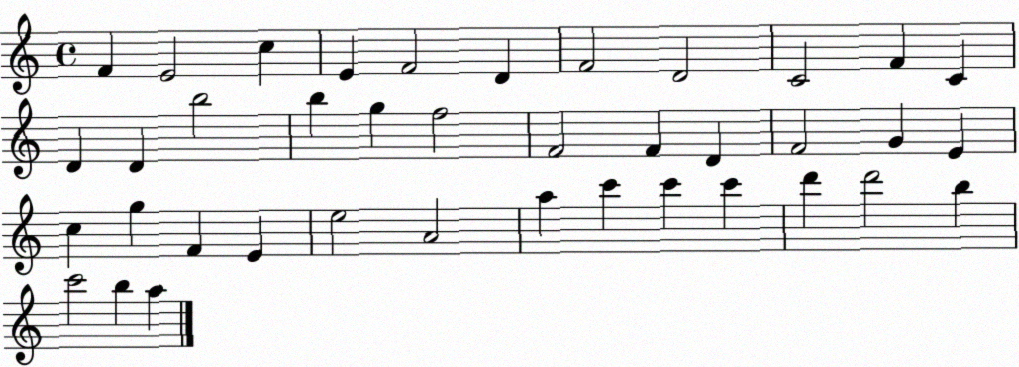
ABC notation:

X:1
T:
M:C
L:1/8
K:C
F2 E4 c2 | E2 F4 D2 | F4 D4 | C4 F2 C2 |
D2 D2 b4 | b2 g2 f4 | F4 F2 D2 | F4 G2 E2 |
c2 g2 F2 E2 | e4 A4 | a2 c'2 c'2 c'2 | d'2 d'4 b2 |
c'4 b2 a2 |]